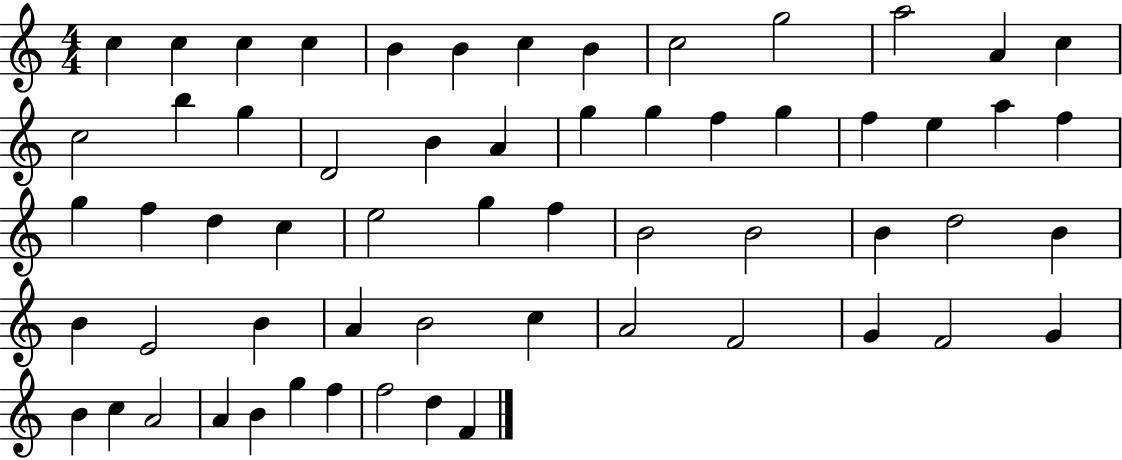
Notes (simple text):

C5/q C5/q C5/q C5/q B4/q B4/q C5/q B4/q C5/h G5/h A5/h A4/q C5/q C5/h B5/q G5/q D4/h B4/q A4/q G5/q G5/q F5/q G5/q F5/q E5/q A5/q F5/q G5/q F5/q D5/q C5/q E5/h G5/q F5/q B4/h B4/h B4/q D5/h B4/q B4/q E4/h B4/q A4/q B4/h C5/q A4/h F4/h G4/q F4/h G4/q B4/q C5/q A4/h A4/q B4/q G5/q F5/q F5/h D5/q F4/q